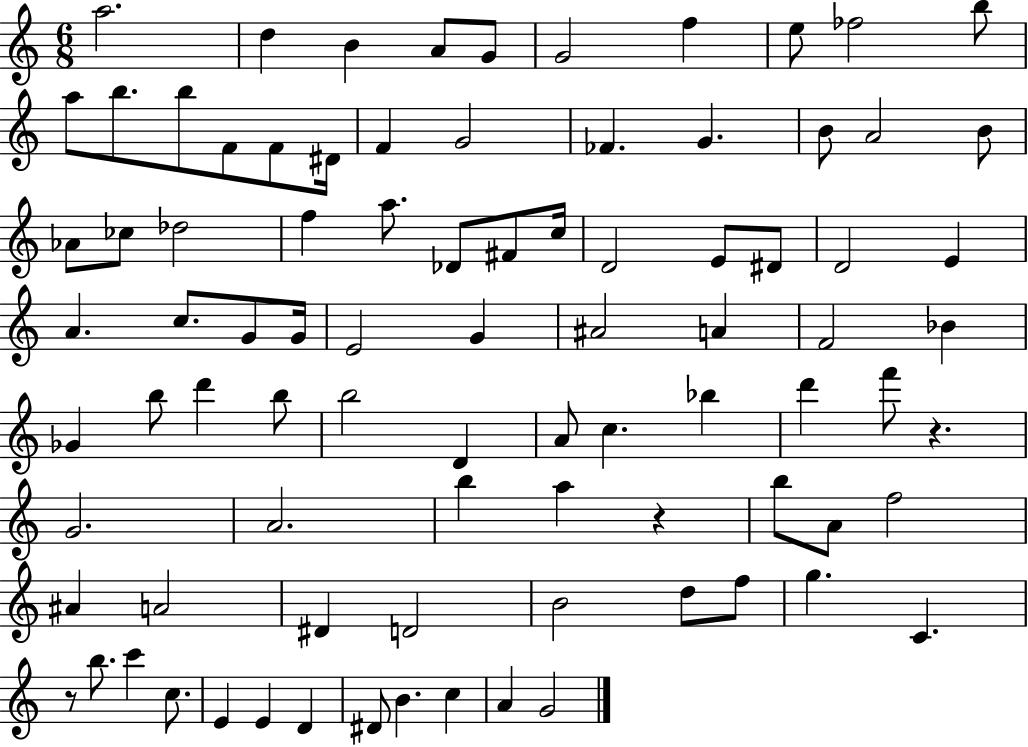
{
  \clef treble
  \numericTimeSignature
  \time 6/8
  \key c \major
  a''2. | d''4 b'4 a'8 g'8 | g'2 f''4 | e''8 fes''2 b''8 | \break a''8 b''8. b''8 f'8 f'8 dis'16 | f'4 g'2 | fes'4. g'4. | b'8 a'2 b'8 | \break aes'8 ces''8 des''2 | f''4 a''8. des'8 fis'8 c''16 | d'2 e'8 dis'8 | d'2 e'4 | \break a'4. c''8. g'8 g'16 | e'2 g'4 | ais'2 a'4 | f'2 bes'4 | \break ges'4 b''8 d'''4 b''8 | b''2 d'4 | a'8 c''4. bes''4 | d'''4 f'''8 r4. | \break g'2. | a'2. | b''4 a''4 r4 | b''8 a'8 f''2 | \break ais'4 a'2 | dis'4 d'2 | b'2 d''8 f''8 | g''4. c'4. | \break r8 b''8. c'''4 c''8. | e'4 e'4 d'4 | dis'8 b'4. c''4 | a'4 g'2 | \break \bar "|."
}